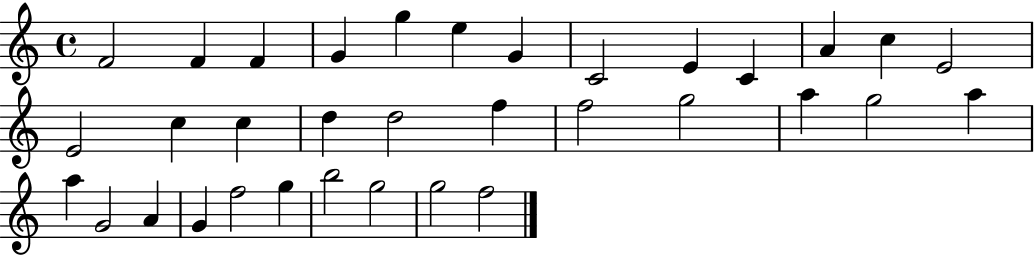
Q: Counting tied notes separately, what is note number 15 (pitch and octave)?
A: C5